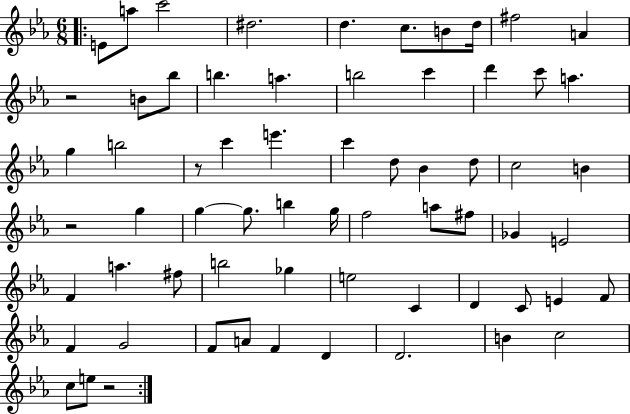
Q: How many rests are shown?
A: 4